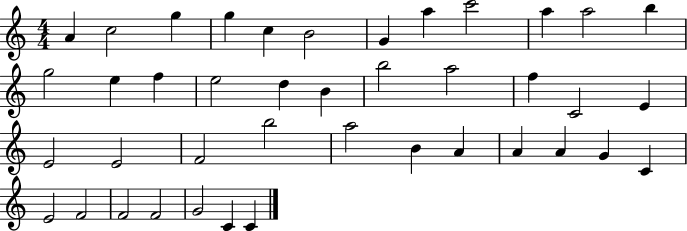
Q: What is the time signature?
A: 4/4